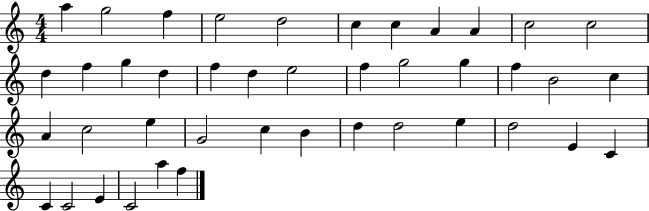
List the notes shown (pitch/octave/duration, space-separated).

A5/q G5/h F5/q E5/h D5/h C5/q C5/q A4/q A4/q C5/h C5/h D5/q F5/q G5/q D5/q F5/q D5/q E5/h F5/q G5/h G5/q F5/q B4/h C5/q A4/q C5/h E5/q G4/h C5/q B4/q D5/q D5/h E5/q D5/h E4/q C4/q C4/q C4/h E4/q C4/h A5/q F5/q